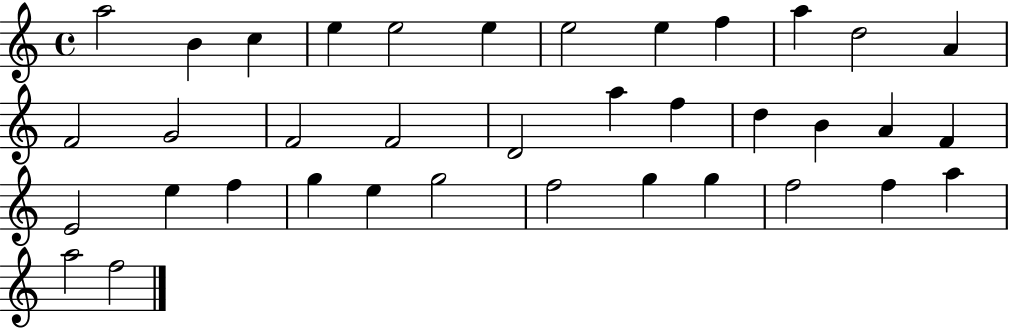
A5/h B4/q C5/q E5/q E5/h E5/q E5/h E5/q F5/q A5/q D5/h A4/q F4/h G4/h F4/h F4/h D4/h A5/q F5/q D5/q B4/q A4/q F4/q E4/h E5/q F5/q G5/q E5/q G5/h F5/h G5/q G5/q F5/h F5/q A5/q A5/h F5/h